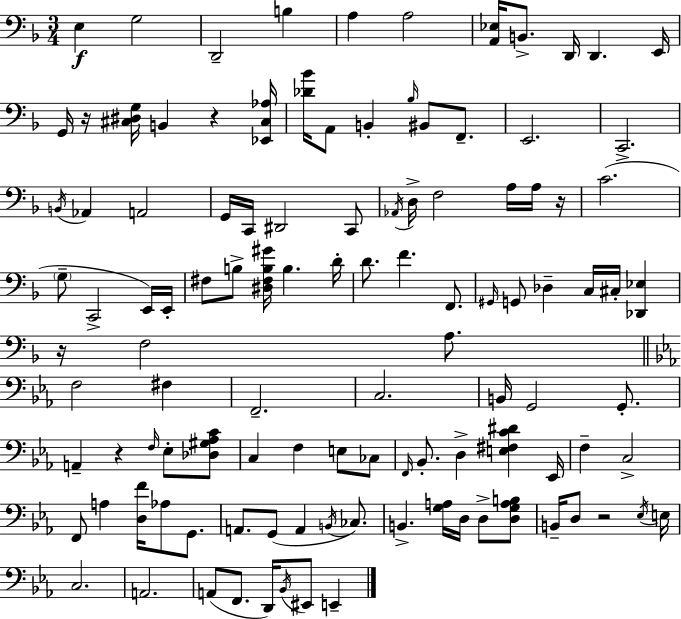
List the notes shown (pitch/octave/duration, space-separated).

E3/q G3/h D2/h B3/q A3/q A3/h [A2,Eb3]/s B2/e. D2/s D2/q. E2/s G2/s R/s [C#3,D#3,G3]/s B2/q R/q [Eb2,C#3,Ab3]/s [Db4,Bb4]/s A2/e B2/q {Bb3/s} B#2/e F2/e. E2/h. C2/h. {B2/s} Ab2/q A2/h G2/s C2/s D#2/h C2/e {Ab2/s} D3/s F3/h A3/s A3/s R/s C4/h. G3/e C2/h E2/s E2/s F#3/e B3/e [D#3,F#3,B3,G#4]/s B3/q. D4/s D4/e. F4/q. F2/e. {G#2/s} G2/e Db3/q C3/s C#3/s [Db2,Eb3]/q R/s F3/h A3/e. F3/h F#3/q F2/h. C3/h. B2/s G2/h G2/e. A2/q R/q {F3/s} Eb3/e [Db3,G#3,Ab3,C4]/e C3/q F3/q E3/e Cb3/e {F2/s} Bb2/e. D3/q [E3,F#3,C4,D#4]/q Eb2/s F3/q C3/h F2/e A3/q [D3,F4]/s Ab3/e G2/e. A2/e. G2/e A2/q {B2/s} Cb3/e. B2/q. [G3,A3]/s D3/s D3/e [D3,G3,A3,B3]/e B2/s D3/e R/h {Eb3/s} E3/s C3/h. A2/h. A2/e F2/e. D2/s {Bb2/s} E#2/e E2/q